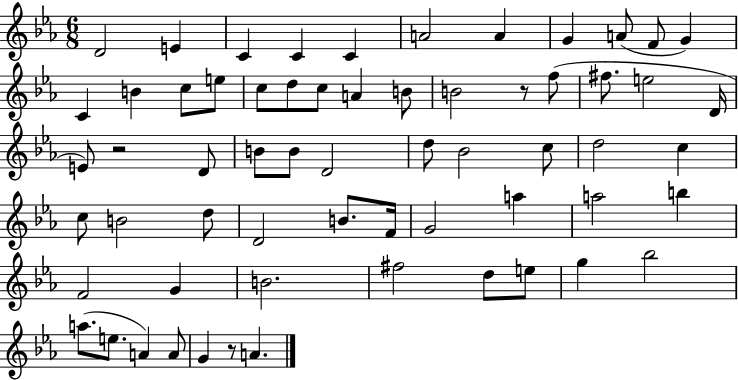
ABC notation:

X:1
T:
M:6/8
L:1/8
K:Eb
D4 =E2 | C2 C2 C2 | =A4 =A2 | G2 (=A F G2) |
C2 =B2 c =e | c d c =A2 =B | =B4 z (f | ^f3/2 =e4 D/2 |
=E) z4 D | =B =B D4 | d B4 c | d4 c2 |
c =B4 d | D4 =B3/2 F/2 | G4 =a2 | =a4 =b2 |
F4 G2 | =B6 | ^f4 d =e | g2 b4 |
(=a3/2 =e3/2 =A2) =A | G2 z =A3 |]